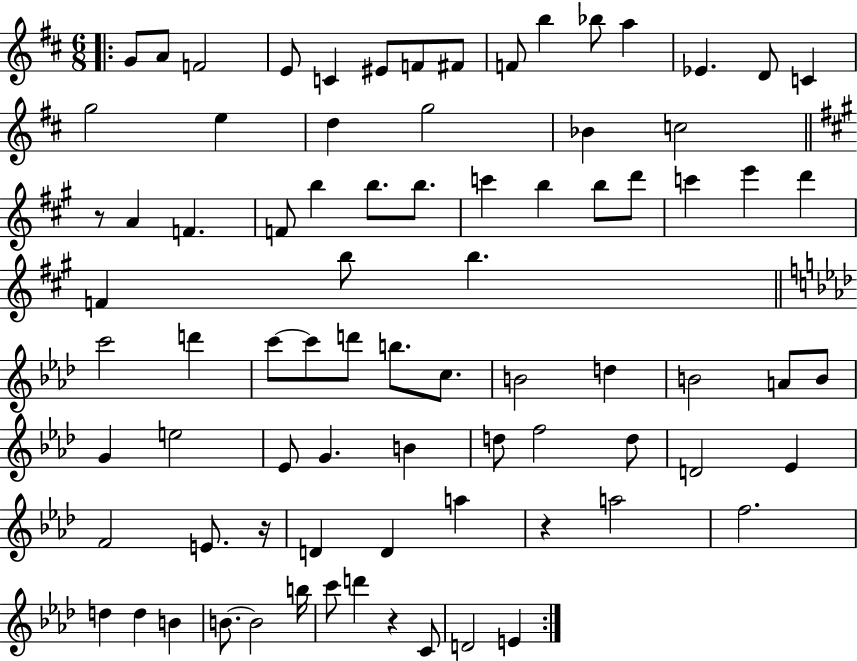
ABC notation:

X:1
T:
M:6/8
L:1/8
K:D
|: G A =F4 | E =C2 ^E =F ^F | =F b2 _b a2 | _E3 D =C2 |
g4 e2 | d2 g4 | _B2 =c4 ||
K:A
z A2 =F3 | =F b2 b3/2 b3/2 | =c'2 b2 b d' | =c'2 e'2 d'2 |
=F2 b b3 ||
K:Ab
c'4 =d'2 | c'- c' =d' =b3/2 c3/2 | =B4 =d2 | =B4 =A =B |
G2 =e4 | E G3 =B2 | =d f4 =d | =D4 E2 |
F4 =E3/2 z/2 | =D2 =D2 =a2 | z2 =a4 | f6 |
=d2 =d2 =B2 | =B3/2- =B4 =b/2 | c' =d'2 z2 C | =D4 =E2 :|